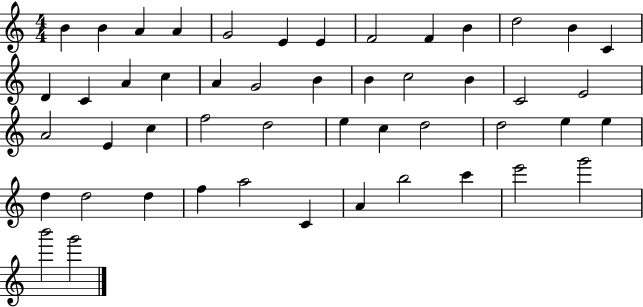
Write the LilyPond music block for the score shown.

{
  \clef treble
  \numericTimeSignature
  \time 4/4
  \key c \major
  b'4 b'4 a'4 a'4 | g'2 e'4 e'4 | f'2 f'4 b'4 | d''2 b'4 c'4 | \break d'4 c'4 a'4 c''4 | a'4 g'2 b'4 | b'4 c''2 b'4 | c'2 e'2 | \break a'2 e'4 c''4 | f''2 d''2 | e''4 c''4 d''2 | d''2 e''4 e''4 | \break d''4 d''2 d''4 | f''4 a''2 c'4 | a'4 b''2 c'''4 | e'''2 g'''2 | \break b'''2 g'''2 | \bar "|."
}